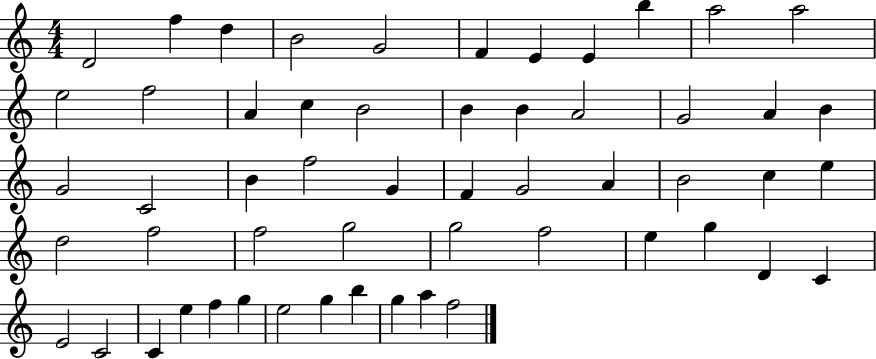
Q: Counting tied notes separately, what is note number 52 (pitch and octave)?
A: B5